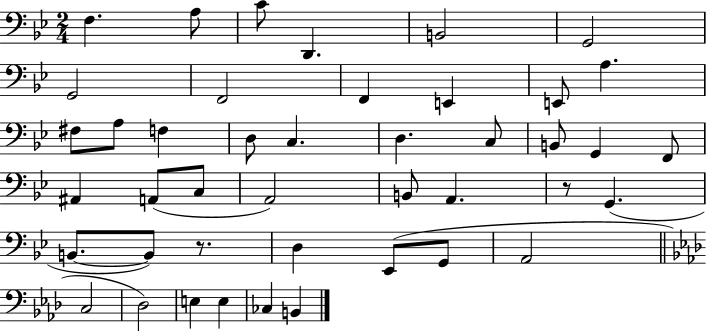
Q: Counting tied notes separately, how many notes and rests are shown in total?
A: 43